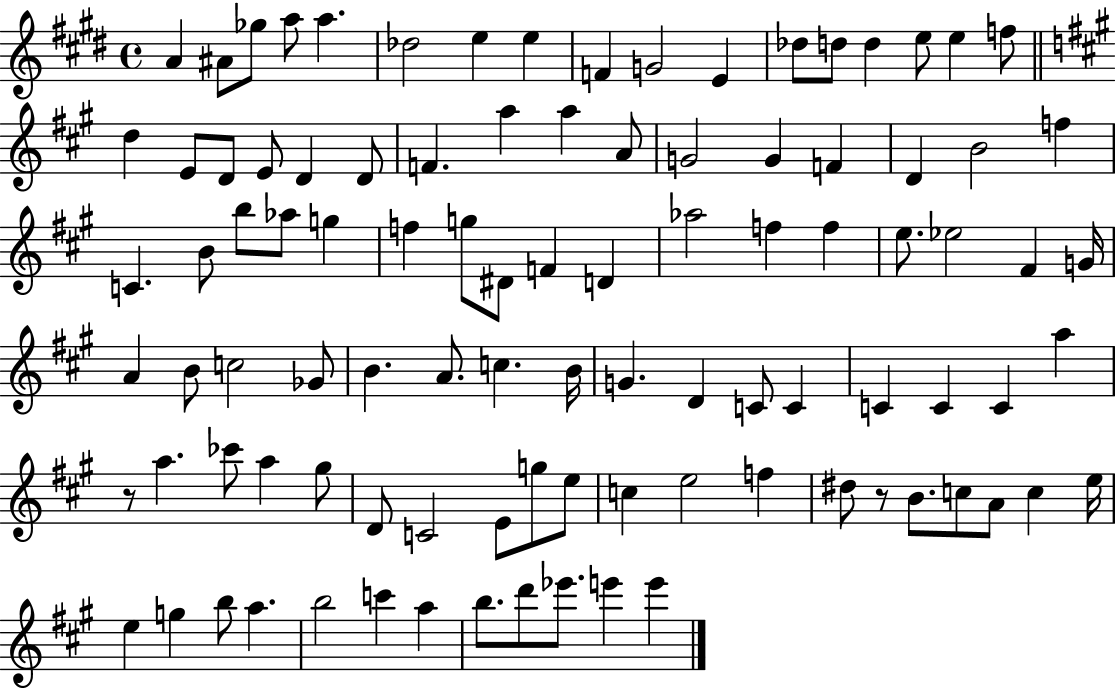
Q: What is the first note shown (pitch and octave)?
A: A4